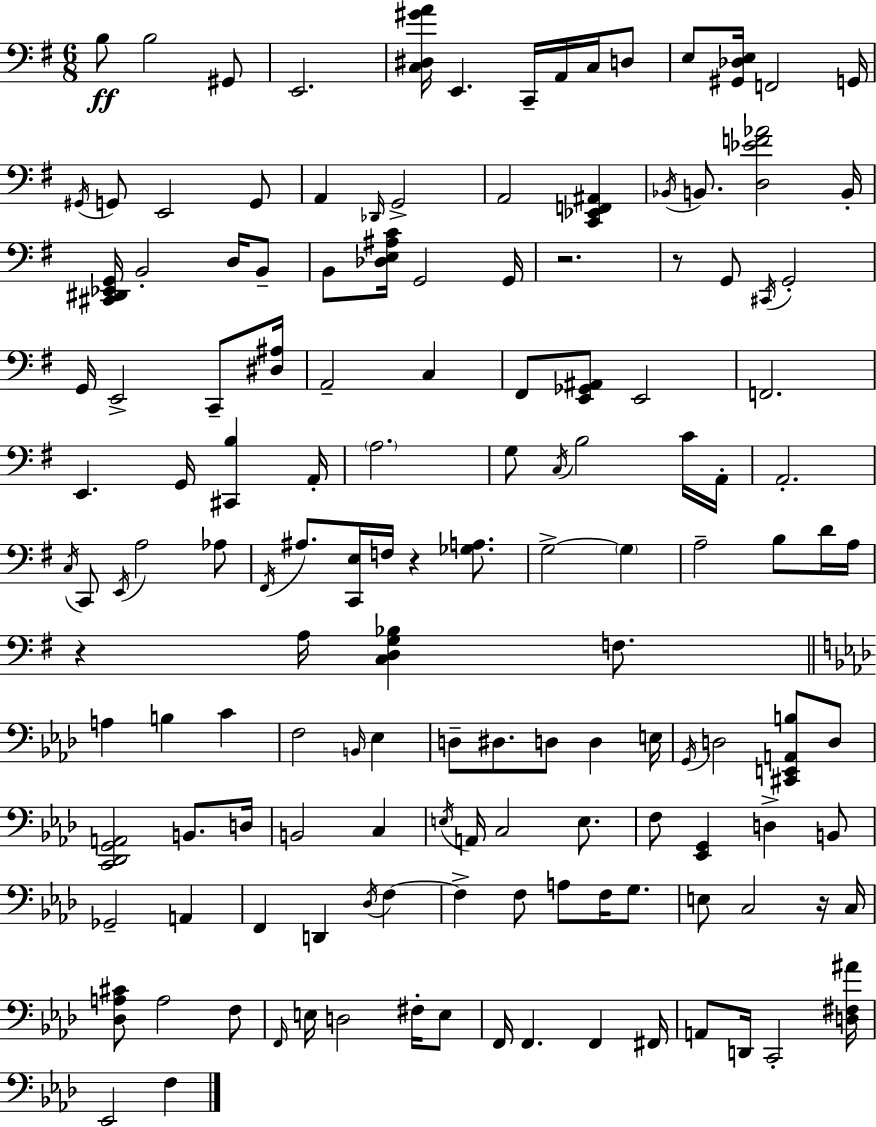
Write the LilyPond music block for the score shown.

{
  \clef bass
  \numericTimeSignature
  \time 6/8
  \key e \minor
  b8\ff b2 gis,8 | e,2. | <c dis gis' a'>16 e,4. c,16-- a,16 c16 d8 | e8 <gis, des e>16 f,2 g,16 | \break \acciaccatura { gis,16 } g,8 e,2 g,8 | a,4 \grace { des,16 } g,2-> | a,2 <c, ees, f, ais,>4 | \acciaccatura { bes,16 } b,8. <d ees' f' aes'>2 b,16-. | \break <cis, dis, ees, g,>16 b,2-. d16 b,8-- | b,8 <des e ais c'>16 g,2 g,16 | r2. | r8 g,8 \acciaccatura { cis,16 } g,2-. | \break g,16 e,2-> c,8-- <dis ais>16 | a,2-- c4 | fis,8 <e, ges, ais,>8 e,2 | f,2. | \break e,4. g,16 <cis, b>4 a,16-. | \parenthesize a2. | g8 \acciaccatura { c16 } b2 c'16 a,16-. | a,2.-. | \break \acciaccatura { c16 } c,8 \acciaccatura { e,16 } a2 aes8 | \acciaccatura { fis,16 } ais8. <c, e>16 f16 r4 <ges a>8. | g2->~ \parenthesize g4 | a2-- b8 d'16 a16 | \break r4 a16 <c d g bes>4 f8. | \bar "||" \break \key aes \major a4 b4 c'4 | f2 \grace { b,16 } ees4 | d8-- dis8. d8 d4 e16 | \acciaccatura { g,16 } d2 <cis, e, a, b>8 d8 | \break <c, des, g, a,>2 b,8. d16 | b,2 c4 | \acciaccatura { e16 } a,16 c2 e8. | f8 <ees, g,>4 d4-> b,8 | \break ges,2-- a,4 | f,4 d,4 \acciaccatura { des16 } f4~ | f4-> f8 a8 f16 g8. | e8 c2 r16 c16 | \break <des a cis'>8 a2 f8 | \grace { f,16 } e16 d2 fis16-. e8 | f,16 f,4. f,4 fis,16 | a,8 d,16 c,2-. <d fis ais'>16 | \break ees,2 f4 | \bar "|."
}